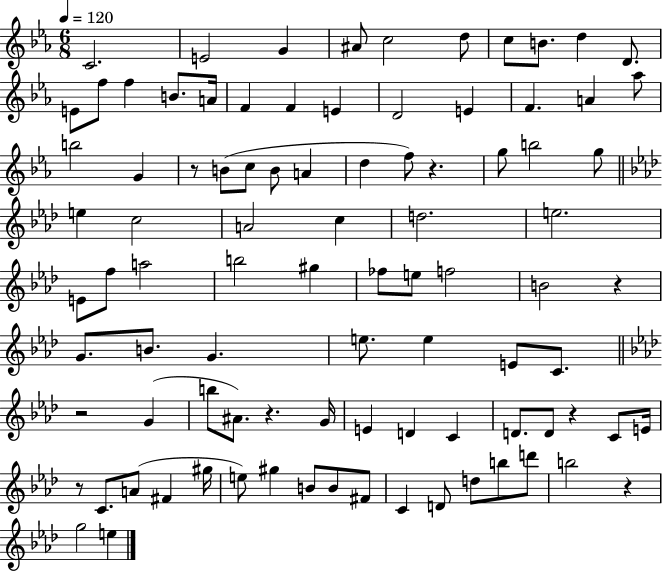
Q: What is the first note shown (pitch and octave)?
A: C4